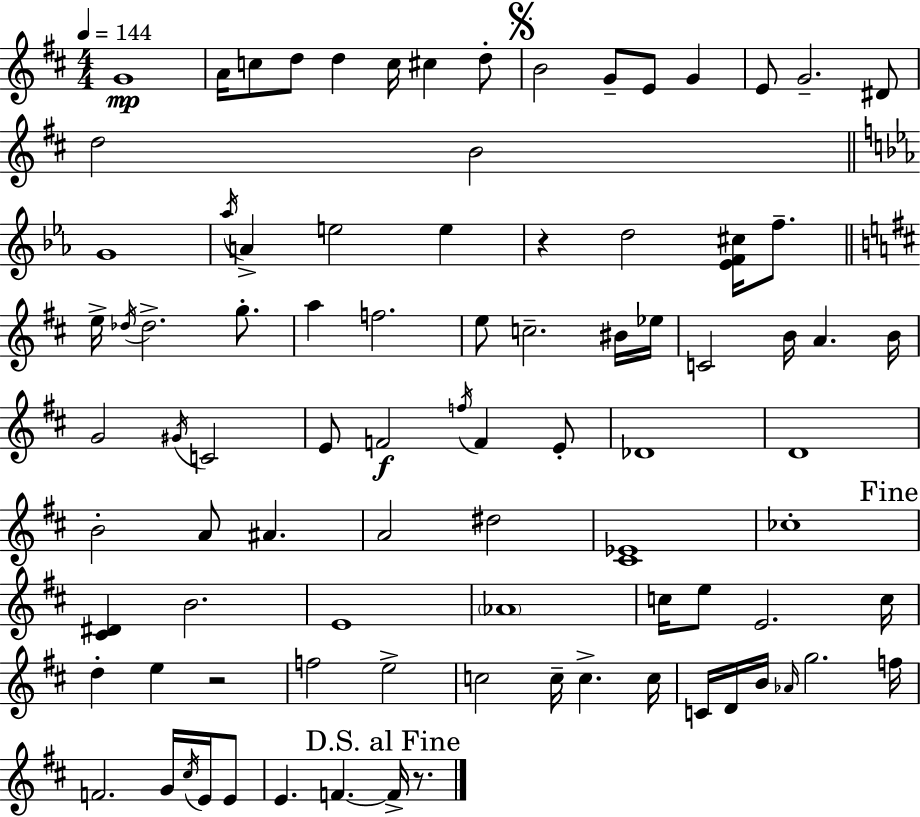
G4/w A4/s C5/e D5/e D5/q C5/s C#5/q D5/e B4/h G4/e E4/e G4/q E4/e G4/h. D#4/e D5/h B4/h G4/w {Ab5/s} A4/q E5/h E5/q R/q D5/h [Eb4,F4,C#5]/s F5/e. E5/s {Db5/s} Db5/h. G5/e. A5/q F5/h. E5/e C5/h. B#4/s Eb5/s C4/h B4/s A4/q. B4/s G4/h {G#4/s} C4/h E4/e F4/h {F5/s} F4/q E4/e Db4/w D4/w B4/h A4/e A#4/q. A4/h D#5/h [C#4,Eb4]/w Cb5/w [C#4,D#4]/q B4/h. E4/w Ab4/w C5/s E5/e E4/h. C5/s D5/q E5/q R/h F5/h E5/h C5/h C5/s C5/q. C5/s C4/s D4/s B4/s {Ab4/s} G5/h. F5/s F4/h. G4/s {C#5/s} E4/s E4/e E4/q. F4/q. F4/s R/e.